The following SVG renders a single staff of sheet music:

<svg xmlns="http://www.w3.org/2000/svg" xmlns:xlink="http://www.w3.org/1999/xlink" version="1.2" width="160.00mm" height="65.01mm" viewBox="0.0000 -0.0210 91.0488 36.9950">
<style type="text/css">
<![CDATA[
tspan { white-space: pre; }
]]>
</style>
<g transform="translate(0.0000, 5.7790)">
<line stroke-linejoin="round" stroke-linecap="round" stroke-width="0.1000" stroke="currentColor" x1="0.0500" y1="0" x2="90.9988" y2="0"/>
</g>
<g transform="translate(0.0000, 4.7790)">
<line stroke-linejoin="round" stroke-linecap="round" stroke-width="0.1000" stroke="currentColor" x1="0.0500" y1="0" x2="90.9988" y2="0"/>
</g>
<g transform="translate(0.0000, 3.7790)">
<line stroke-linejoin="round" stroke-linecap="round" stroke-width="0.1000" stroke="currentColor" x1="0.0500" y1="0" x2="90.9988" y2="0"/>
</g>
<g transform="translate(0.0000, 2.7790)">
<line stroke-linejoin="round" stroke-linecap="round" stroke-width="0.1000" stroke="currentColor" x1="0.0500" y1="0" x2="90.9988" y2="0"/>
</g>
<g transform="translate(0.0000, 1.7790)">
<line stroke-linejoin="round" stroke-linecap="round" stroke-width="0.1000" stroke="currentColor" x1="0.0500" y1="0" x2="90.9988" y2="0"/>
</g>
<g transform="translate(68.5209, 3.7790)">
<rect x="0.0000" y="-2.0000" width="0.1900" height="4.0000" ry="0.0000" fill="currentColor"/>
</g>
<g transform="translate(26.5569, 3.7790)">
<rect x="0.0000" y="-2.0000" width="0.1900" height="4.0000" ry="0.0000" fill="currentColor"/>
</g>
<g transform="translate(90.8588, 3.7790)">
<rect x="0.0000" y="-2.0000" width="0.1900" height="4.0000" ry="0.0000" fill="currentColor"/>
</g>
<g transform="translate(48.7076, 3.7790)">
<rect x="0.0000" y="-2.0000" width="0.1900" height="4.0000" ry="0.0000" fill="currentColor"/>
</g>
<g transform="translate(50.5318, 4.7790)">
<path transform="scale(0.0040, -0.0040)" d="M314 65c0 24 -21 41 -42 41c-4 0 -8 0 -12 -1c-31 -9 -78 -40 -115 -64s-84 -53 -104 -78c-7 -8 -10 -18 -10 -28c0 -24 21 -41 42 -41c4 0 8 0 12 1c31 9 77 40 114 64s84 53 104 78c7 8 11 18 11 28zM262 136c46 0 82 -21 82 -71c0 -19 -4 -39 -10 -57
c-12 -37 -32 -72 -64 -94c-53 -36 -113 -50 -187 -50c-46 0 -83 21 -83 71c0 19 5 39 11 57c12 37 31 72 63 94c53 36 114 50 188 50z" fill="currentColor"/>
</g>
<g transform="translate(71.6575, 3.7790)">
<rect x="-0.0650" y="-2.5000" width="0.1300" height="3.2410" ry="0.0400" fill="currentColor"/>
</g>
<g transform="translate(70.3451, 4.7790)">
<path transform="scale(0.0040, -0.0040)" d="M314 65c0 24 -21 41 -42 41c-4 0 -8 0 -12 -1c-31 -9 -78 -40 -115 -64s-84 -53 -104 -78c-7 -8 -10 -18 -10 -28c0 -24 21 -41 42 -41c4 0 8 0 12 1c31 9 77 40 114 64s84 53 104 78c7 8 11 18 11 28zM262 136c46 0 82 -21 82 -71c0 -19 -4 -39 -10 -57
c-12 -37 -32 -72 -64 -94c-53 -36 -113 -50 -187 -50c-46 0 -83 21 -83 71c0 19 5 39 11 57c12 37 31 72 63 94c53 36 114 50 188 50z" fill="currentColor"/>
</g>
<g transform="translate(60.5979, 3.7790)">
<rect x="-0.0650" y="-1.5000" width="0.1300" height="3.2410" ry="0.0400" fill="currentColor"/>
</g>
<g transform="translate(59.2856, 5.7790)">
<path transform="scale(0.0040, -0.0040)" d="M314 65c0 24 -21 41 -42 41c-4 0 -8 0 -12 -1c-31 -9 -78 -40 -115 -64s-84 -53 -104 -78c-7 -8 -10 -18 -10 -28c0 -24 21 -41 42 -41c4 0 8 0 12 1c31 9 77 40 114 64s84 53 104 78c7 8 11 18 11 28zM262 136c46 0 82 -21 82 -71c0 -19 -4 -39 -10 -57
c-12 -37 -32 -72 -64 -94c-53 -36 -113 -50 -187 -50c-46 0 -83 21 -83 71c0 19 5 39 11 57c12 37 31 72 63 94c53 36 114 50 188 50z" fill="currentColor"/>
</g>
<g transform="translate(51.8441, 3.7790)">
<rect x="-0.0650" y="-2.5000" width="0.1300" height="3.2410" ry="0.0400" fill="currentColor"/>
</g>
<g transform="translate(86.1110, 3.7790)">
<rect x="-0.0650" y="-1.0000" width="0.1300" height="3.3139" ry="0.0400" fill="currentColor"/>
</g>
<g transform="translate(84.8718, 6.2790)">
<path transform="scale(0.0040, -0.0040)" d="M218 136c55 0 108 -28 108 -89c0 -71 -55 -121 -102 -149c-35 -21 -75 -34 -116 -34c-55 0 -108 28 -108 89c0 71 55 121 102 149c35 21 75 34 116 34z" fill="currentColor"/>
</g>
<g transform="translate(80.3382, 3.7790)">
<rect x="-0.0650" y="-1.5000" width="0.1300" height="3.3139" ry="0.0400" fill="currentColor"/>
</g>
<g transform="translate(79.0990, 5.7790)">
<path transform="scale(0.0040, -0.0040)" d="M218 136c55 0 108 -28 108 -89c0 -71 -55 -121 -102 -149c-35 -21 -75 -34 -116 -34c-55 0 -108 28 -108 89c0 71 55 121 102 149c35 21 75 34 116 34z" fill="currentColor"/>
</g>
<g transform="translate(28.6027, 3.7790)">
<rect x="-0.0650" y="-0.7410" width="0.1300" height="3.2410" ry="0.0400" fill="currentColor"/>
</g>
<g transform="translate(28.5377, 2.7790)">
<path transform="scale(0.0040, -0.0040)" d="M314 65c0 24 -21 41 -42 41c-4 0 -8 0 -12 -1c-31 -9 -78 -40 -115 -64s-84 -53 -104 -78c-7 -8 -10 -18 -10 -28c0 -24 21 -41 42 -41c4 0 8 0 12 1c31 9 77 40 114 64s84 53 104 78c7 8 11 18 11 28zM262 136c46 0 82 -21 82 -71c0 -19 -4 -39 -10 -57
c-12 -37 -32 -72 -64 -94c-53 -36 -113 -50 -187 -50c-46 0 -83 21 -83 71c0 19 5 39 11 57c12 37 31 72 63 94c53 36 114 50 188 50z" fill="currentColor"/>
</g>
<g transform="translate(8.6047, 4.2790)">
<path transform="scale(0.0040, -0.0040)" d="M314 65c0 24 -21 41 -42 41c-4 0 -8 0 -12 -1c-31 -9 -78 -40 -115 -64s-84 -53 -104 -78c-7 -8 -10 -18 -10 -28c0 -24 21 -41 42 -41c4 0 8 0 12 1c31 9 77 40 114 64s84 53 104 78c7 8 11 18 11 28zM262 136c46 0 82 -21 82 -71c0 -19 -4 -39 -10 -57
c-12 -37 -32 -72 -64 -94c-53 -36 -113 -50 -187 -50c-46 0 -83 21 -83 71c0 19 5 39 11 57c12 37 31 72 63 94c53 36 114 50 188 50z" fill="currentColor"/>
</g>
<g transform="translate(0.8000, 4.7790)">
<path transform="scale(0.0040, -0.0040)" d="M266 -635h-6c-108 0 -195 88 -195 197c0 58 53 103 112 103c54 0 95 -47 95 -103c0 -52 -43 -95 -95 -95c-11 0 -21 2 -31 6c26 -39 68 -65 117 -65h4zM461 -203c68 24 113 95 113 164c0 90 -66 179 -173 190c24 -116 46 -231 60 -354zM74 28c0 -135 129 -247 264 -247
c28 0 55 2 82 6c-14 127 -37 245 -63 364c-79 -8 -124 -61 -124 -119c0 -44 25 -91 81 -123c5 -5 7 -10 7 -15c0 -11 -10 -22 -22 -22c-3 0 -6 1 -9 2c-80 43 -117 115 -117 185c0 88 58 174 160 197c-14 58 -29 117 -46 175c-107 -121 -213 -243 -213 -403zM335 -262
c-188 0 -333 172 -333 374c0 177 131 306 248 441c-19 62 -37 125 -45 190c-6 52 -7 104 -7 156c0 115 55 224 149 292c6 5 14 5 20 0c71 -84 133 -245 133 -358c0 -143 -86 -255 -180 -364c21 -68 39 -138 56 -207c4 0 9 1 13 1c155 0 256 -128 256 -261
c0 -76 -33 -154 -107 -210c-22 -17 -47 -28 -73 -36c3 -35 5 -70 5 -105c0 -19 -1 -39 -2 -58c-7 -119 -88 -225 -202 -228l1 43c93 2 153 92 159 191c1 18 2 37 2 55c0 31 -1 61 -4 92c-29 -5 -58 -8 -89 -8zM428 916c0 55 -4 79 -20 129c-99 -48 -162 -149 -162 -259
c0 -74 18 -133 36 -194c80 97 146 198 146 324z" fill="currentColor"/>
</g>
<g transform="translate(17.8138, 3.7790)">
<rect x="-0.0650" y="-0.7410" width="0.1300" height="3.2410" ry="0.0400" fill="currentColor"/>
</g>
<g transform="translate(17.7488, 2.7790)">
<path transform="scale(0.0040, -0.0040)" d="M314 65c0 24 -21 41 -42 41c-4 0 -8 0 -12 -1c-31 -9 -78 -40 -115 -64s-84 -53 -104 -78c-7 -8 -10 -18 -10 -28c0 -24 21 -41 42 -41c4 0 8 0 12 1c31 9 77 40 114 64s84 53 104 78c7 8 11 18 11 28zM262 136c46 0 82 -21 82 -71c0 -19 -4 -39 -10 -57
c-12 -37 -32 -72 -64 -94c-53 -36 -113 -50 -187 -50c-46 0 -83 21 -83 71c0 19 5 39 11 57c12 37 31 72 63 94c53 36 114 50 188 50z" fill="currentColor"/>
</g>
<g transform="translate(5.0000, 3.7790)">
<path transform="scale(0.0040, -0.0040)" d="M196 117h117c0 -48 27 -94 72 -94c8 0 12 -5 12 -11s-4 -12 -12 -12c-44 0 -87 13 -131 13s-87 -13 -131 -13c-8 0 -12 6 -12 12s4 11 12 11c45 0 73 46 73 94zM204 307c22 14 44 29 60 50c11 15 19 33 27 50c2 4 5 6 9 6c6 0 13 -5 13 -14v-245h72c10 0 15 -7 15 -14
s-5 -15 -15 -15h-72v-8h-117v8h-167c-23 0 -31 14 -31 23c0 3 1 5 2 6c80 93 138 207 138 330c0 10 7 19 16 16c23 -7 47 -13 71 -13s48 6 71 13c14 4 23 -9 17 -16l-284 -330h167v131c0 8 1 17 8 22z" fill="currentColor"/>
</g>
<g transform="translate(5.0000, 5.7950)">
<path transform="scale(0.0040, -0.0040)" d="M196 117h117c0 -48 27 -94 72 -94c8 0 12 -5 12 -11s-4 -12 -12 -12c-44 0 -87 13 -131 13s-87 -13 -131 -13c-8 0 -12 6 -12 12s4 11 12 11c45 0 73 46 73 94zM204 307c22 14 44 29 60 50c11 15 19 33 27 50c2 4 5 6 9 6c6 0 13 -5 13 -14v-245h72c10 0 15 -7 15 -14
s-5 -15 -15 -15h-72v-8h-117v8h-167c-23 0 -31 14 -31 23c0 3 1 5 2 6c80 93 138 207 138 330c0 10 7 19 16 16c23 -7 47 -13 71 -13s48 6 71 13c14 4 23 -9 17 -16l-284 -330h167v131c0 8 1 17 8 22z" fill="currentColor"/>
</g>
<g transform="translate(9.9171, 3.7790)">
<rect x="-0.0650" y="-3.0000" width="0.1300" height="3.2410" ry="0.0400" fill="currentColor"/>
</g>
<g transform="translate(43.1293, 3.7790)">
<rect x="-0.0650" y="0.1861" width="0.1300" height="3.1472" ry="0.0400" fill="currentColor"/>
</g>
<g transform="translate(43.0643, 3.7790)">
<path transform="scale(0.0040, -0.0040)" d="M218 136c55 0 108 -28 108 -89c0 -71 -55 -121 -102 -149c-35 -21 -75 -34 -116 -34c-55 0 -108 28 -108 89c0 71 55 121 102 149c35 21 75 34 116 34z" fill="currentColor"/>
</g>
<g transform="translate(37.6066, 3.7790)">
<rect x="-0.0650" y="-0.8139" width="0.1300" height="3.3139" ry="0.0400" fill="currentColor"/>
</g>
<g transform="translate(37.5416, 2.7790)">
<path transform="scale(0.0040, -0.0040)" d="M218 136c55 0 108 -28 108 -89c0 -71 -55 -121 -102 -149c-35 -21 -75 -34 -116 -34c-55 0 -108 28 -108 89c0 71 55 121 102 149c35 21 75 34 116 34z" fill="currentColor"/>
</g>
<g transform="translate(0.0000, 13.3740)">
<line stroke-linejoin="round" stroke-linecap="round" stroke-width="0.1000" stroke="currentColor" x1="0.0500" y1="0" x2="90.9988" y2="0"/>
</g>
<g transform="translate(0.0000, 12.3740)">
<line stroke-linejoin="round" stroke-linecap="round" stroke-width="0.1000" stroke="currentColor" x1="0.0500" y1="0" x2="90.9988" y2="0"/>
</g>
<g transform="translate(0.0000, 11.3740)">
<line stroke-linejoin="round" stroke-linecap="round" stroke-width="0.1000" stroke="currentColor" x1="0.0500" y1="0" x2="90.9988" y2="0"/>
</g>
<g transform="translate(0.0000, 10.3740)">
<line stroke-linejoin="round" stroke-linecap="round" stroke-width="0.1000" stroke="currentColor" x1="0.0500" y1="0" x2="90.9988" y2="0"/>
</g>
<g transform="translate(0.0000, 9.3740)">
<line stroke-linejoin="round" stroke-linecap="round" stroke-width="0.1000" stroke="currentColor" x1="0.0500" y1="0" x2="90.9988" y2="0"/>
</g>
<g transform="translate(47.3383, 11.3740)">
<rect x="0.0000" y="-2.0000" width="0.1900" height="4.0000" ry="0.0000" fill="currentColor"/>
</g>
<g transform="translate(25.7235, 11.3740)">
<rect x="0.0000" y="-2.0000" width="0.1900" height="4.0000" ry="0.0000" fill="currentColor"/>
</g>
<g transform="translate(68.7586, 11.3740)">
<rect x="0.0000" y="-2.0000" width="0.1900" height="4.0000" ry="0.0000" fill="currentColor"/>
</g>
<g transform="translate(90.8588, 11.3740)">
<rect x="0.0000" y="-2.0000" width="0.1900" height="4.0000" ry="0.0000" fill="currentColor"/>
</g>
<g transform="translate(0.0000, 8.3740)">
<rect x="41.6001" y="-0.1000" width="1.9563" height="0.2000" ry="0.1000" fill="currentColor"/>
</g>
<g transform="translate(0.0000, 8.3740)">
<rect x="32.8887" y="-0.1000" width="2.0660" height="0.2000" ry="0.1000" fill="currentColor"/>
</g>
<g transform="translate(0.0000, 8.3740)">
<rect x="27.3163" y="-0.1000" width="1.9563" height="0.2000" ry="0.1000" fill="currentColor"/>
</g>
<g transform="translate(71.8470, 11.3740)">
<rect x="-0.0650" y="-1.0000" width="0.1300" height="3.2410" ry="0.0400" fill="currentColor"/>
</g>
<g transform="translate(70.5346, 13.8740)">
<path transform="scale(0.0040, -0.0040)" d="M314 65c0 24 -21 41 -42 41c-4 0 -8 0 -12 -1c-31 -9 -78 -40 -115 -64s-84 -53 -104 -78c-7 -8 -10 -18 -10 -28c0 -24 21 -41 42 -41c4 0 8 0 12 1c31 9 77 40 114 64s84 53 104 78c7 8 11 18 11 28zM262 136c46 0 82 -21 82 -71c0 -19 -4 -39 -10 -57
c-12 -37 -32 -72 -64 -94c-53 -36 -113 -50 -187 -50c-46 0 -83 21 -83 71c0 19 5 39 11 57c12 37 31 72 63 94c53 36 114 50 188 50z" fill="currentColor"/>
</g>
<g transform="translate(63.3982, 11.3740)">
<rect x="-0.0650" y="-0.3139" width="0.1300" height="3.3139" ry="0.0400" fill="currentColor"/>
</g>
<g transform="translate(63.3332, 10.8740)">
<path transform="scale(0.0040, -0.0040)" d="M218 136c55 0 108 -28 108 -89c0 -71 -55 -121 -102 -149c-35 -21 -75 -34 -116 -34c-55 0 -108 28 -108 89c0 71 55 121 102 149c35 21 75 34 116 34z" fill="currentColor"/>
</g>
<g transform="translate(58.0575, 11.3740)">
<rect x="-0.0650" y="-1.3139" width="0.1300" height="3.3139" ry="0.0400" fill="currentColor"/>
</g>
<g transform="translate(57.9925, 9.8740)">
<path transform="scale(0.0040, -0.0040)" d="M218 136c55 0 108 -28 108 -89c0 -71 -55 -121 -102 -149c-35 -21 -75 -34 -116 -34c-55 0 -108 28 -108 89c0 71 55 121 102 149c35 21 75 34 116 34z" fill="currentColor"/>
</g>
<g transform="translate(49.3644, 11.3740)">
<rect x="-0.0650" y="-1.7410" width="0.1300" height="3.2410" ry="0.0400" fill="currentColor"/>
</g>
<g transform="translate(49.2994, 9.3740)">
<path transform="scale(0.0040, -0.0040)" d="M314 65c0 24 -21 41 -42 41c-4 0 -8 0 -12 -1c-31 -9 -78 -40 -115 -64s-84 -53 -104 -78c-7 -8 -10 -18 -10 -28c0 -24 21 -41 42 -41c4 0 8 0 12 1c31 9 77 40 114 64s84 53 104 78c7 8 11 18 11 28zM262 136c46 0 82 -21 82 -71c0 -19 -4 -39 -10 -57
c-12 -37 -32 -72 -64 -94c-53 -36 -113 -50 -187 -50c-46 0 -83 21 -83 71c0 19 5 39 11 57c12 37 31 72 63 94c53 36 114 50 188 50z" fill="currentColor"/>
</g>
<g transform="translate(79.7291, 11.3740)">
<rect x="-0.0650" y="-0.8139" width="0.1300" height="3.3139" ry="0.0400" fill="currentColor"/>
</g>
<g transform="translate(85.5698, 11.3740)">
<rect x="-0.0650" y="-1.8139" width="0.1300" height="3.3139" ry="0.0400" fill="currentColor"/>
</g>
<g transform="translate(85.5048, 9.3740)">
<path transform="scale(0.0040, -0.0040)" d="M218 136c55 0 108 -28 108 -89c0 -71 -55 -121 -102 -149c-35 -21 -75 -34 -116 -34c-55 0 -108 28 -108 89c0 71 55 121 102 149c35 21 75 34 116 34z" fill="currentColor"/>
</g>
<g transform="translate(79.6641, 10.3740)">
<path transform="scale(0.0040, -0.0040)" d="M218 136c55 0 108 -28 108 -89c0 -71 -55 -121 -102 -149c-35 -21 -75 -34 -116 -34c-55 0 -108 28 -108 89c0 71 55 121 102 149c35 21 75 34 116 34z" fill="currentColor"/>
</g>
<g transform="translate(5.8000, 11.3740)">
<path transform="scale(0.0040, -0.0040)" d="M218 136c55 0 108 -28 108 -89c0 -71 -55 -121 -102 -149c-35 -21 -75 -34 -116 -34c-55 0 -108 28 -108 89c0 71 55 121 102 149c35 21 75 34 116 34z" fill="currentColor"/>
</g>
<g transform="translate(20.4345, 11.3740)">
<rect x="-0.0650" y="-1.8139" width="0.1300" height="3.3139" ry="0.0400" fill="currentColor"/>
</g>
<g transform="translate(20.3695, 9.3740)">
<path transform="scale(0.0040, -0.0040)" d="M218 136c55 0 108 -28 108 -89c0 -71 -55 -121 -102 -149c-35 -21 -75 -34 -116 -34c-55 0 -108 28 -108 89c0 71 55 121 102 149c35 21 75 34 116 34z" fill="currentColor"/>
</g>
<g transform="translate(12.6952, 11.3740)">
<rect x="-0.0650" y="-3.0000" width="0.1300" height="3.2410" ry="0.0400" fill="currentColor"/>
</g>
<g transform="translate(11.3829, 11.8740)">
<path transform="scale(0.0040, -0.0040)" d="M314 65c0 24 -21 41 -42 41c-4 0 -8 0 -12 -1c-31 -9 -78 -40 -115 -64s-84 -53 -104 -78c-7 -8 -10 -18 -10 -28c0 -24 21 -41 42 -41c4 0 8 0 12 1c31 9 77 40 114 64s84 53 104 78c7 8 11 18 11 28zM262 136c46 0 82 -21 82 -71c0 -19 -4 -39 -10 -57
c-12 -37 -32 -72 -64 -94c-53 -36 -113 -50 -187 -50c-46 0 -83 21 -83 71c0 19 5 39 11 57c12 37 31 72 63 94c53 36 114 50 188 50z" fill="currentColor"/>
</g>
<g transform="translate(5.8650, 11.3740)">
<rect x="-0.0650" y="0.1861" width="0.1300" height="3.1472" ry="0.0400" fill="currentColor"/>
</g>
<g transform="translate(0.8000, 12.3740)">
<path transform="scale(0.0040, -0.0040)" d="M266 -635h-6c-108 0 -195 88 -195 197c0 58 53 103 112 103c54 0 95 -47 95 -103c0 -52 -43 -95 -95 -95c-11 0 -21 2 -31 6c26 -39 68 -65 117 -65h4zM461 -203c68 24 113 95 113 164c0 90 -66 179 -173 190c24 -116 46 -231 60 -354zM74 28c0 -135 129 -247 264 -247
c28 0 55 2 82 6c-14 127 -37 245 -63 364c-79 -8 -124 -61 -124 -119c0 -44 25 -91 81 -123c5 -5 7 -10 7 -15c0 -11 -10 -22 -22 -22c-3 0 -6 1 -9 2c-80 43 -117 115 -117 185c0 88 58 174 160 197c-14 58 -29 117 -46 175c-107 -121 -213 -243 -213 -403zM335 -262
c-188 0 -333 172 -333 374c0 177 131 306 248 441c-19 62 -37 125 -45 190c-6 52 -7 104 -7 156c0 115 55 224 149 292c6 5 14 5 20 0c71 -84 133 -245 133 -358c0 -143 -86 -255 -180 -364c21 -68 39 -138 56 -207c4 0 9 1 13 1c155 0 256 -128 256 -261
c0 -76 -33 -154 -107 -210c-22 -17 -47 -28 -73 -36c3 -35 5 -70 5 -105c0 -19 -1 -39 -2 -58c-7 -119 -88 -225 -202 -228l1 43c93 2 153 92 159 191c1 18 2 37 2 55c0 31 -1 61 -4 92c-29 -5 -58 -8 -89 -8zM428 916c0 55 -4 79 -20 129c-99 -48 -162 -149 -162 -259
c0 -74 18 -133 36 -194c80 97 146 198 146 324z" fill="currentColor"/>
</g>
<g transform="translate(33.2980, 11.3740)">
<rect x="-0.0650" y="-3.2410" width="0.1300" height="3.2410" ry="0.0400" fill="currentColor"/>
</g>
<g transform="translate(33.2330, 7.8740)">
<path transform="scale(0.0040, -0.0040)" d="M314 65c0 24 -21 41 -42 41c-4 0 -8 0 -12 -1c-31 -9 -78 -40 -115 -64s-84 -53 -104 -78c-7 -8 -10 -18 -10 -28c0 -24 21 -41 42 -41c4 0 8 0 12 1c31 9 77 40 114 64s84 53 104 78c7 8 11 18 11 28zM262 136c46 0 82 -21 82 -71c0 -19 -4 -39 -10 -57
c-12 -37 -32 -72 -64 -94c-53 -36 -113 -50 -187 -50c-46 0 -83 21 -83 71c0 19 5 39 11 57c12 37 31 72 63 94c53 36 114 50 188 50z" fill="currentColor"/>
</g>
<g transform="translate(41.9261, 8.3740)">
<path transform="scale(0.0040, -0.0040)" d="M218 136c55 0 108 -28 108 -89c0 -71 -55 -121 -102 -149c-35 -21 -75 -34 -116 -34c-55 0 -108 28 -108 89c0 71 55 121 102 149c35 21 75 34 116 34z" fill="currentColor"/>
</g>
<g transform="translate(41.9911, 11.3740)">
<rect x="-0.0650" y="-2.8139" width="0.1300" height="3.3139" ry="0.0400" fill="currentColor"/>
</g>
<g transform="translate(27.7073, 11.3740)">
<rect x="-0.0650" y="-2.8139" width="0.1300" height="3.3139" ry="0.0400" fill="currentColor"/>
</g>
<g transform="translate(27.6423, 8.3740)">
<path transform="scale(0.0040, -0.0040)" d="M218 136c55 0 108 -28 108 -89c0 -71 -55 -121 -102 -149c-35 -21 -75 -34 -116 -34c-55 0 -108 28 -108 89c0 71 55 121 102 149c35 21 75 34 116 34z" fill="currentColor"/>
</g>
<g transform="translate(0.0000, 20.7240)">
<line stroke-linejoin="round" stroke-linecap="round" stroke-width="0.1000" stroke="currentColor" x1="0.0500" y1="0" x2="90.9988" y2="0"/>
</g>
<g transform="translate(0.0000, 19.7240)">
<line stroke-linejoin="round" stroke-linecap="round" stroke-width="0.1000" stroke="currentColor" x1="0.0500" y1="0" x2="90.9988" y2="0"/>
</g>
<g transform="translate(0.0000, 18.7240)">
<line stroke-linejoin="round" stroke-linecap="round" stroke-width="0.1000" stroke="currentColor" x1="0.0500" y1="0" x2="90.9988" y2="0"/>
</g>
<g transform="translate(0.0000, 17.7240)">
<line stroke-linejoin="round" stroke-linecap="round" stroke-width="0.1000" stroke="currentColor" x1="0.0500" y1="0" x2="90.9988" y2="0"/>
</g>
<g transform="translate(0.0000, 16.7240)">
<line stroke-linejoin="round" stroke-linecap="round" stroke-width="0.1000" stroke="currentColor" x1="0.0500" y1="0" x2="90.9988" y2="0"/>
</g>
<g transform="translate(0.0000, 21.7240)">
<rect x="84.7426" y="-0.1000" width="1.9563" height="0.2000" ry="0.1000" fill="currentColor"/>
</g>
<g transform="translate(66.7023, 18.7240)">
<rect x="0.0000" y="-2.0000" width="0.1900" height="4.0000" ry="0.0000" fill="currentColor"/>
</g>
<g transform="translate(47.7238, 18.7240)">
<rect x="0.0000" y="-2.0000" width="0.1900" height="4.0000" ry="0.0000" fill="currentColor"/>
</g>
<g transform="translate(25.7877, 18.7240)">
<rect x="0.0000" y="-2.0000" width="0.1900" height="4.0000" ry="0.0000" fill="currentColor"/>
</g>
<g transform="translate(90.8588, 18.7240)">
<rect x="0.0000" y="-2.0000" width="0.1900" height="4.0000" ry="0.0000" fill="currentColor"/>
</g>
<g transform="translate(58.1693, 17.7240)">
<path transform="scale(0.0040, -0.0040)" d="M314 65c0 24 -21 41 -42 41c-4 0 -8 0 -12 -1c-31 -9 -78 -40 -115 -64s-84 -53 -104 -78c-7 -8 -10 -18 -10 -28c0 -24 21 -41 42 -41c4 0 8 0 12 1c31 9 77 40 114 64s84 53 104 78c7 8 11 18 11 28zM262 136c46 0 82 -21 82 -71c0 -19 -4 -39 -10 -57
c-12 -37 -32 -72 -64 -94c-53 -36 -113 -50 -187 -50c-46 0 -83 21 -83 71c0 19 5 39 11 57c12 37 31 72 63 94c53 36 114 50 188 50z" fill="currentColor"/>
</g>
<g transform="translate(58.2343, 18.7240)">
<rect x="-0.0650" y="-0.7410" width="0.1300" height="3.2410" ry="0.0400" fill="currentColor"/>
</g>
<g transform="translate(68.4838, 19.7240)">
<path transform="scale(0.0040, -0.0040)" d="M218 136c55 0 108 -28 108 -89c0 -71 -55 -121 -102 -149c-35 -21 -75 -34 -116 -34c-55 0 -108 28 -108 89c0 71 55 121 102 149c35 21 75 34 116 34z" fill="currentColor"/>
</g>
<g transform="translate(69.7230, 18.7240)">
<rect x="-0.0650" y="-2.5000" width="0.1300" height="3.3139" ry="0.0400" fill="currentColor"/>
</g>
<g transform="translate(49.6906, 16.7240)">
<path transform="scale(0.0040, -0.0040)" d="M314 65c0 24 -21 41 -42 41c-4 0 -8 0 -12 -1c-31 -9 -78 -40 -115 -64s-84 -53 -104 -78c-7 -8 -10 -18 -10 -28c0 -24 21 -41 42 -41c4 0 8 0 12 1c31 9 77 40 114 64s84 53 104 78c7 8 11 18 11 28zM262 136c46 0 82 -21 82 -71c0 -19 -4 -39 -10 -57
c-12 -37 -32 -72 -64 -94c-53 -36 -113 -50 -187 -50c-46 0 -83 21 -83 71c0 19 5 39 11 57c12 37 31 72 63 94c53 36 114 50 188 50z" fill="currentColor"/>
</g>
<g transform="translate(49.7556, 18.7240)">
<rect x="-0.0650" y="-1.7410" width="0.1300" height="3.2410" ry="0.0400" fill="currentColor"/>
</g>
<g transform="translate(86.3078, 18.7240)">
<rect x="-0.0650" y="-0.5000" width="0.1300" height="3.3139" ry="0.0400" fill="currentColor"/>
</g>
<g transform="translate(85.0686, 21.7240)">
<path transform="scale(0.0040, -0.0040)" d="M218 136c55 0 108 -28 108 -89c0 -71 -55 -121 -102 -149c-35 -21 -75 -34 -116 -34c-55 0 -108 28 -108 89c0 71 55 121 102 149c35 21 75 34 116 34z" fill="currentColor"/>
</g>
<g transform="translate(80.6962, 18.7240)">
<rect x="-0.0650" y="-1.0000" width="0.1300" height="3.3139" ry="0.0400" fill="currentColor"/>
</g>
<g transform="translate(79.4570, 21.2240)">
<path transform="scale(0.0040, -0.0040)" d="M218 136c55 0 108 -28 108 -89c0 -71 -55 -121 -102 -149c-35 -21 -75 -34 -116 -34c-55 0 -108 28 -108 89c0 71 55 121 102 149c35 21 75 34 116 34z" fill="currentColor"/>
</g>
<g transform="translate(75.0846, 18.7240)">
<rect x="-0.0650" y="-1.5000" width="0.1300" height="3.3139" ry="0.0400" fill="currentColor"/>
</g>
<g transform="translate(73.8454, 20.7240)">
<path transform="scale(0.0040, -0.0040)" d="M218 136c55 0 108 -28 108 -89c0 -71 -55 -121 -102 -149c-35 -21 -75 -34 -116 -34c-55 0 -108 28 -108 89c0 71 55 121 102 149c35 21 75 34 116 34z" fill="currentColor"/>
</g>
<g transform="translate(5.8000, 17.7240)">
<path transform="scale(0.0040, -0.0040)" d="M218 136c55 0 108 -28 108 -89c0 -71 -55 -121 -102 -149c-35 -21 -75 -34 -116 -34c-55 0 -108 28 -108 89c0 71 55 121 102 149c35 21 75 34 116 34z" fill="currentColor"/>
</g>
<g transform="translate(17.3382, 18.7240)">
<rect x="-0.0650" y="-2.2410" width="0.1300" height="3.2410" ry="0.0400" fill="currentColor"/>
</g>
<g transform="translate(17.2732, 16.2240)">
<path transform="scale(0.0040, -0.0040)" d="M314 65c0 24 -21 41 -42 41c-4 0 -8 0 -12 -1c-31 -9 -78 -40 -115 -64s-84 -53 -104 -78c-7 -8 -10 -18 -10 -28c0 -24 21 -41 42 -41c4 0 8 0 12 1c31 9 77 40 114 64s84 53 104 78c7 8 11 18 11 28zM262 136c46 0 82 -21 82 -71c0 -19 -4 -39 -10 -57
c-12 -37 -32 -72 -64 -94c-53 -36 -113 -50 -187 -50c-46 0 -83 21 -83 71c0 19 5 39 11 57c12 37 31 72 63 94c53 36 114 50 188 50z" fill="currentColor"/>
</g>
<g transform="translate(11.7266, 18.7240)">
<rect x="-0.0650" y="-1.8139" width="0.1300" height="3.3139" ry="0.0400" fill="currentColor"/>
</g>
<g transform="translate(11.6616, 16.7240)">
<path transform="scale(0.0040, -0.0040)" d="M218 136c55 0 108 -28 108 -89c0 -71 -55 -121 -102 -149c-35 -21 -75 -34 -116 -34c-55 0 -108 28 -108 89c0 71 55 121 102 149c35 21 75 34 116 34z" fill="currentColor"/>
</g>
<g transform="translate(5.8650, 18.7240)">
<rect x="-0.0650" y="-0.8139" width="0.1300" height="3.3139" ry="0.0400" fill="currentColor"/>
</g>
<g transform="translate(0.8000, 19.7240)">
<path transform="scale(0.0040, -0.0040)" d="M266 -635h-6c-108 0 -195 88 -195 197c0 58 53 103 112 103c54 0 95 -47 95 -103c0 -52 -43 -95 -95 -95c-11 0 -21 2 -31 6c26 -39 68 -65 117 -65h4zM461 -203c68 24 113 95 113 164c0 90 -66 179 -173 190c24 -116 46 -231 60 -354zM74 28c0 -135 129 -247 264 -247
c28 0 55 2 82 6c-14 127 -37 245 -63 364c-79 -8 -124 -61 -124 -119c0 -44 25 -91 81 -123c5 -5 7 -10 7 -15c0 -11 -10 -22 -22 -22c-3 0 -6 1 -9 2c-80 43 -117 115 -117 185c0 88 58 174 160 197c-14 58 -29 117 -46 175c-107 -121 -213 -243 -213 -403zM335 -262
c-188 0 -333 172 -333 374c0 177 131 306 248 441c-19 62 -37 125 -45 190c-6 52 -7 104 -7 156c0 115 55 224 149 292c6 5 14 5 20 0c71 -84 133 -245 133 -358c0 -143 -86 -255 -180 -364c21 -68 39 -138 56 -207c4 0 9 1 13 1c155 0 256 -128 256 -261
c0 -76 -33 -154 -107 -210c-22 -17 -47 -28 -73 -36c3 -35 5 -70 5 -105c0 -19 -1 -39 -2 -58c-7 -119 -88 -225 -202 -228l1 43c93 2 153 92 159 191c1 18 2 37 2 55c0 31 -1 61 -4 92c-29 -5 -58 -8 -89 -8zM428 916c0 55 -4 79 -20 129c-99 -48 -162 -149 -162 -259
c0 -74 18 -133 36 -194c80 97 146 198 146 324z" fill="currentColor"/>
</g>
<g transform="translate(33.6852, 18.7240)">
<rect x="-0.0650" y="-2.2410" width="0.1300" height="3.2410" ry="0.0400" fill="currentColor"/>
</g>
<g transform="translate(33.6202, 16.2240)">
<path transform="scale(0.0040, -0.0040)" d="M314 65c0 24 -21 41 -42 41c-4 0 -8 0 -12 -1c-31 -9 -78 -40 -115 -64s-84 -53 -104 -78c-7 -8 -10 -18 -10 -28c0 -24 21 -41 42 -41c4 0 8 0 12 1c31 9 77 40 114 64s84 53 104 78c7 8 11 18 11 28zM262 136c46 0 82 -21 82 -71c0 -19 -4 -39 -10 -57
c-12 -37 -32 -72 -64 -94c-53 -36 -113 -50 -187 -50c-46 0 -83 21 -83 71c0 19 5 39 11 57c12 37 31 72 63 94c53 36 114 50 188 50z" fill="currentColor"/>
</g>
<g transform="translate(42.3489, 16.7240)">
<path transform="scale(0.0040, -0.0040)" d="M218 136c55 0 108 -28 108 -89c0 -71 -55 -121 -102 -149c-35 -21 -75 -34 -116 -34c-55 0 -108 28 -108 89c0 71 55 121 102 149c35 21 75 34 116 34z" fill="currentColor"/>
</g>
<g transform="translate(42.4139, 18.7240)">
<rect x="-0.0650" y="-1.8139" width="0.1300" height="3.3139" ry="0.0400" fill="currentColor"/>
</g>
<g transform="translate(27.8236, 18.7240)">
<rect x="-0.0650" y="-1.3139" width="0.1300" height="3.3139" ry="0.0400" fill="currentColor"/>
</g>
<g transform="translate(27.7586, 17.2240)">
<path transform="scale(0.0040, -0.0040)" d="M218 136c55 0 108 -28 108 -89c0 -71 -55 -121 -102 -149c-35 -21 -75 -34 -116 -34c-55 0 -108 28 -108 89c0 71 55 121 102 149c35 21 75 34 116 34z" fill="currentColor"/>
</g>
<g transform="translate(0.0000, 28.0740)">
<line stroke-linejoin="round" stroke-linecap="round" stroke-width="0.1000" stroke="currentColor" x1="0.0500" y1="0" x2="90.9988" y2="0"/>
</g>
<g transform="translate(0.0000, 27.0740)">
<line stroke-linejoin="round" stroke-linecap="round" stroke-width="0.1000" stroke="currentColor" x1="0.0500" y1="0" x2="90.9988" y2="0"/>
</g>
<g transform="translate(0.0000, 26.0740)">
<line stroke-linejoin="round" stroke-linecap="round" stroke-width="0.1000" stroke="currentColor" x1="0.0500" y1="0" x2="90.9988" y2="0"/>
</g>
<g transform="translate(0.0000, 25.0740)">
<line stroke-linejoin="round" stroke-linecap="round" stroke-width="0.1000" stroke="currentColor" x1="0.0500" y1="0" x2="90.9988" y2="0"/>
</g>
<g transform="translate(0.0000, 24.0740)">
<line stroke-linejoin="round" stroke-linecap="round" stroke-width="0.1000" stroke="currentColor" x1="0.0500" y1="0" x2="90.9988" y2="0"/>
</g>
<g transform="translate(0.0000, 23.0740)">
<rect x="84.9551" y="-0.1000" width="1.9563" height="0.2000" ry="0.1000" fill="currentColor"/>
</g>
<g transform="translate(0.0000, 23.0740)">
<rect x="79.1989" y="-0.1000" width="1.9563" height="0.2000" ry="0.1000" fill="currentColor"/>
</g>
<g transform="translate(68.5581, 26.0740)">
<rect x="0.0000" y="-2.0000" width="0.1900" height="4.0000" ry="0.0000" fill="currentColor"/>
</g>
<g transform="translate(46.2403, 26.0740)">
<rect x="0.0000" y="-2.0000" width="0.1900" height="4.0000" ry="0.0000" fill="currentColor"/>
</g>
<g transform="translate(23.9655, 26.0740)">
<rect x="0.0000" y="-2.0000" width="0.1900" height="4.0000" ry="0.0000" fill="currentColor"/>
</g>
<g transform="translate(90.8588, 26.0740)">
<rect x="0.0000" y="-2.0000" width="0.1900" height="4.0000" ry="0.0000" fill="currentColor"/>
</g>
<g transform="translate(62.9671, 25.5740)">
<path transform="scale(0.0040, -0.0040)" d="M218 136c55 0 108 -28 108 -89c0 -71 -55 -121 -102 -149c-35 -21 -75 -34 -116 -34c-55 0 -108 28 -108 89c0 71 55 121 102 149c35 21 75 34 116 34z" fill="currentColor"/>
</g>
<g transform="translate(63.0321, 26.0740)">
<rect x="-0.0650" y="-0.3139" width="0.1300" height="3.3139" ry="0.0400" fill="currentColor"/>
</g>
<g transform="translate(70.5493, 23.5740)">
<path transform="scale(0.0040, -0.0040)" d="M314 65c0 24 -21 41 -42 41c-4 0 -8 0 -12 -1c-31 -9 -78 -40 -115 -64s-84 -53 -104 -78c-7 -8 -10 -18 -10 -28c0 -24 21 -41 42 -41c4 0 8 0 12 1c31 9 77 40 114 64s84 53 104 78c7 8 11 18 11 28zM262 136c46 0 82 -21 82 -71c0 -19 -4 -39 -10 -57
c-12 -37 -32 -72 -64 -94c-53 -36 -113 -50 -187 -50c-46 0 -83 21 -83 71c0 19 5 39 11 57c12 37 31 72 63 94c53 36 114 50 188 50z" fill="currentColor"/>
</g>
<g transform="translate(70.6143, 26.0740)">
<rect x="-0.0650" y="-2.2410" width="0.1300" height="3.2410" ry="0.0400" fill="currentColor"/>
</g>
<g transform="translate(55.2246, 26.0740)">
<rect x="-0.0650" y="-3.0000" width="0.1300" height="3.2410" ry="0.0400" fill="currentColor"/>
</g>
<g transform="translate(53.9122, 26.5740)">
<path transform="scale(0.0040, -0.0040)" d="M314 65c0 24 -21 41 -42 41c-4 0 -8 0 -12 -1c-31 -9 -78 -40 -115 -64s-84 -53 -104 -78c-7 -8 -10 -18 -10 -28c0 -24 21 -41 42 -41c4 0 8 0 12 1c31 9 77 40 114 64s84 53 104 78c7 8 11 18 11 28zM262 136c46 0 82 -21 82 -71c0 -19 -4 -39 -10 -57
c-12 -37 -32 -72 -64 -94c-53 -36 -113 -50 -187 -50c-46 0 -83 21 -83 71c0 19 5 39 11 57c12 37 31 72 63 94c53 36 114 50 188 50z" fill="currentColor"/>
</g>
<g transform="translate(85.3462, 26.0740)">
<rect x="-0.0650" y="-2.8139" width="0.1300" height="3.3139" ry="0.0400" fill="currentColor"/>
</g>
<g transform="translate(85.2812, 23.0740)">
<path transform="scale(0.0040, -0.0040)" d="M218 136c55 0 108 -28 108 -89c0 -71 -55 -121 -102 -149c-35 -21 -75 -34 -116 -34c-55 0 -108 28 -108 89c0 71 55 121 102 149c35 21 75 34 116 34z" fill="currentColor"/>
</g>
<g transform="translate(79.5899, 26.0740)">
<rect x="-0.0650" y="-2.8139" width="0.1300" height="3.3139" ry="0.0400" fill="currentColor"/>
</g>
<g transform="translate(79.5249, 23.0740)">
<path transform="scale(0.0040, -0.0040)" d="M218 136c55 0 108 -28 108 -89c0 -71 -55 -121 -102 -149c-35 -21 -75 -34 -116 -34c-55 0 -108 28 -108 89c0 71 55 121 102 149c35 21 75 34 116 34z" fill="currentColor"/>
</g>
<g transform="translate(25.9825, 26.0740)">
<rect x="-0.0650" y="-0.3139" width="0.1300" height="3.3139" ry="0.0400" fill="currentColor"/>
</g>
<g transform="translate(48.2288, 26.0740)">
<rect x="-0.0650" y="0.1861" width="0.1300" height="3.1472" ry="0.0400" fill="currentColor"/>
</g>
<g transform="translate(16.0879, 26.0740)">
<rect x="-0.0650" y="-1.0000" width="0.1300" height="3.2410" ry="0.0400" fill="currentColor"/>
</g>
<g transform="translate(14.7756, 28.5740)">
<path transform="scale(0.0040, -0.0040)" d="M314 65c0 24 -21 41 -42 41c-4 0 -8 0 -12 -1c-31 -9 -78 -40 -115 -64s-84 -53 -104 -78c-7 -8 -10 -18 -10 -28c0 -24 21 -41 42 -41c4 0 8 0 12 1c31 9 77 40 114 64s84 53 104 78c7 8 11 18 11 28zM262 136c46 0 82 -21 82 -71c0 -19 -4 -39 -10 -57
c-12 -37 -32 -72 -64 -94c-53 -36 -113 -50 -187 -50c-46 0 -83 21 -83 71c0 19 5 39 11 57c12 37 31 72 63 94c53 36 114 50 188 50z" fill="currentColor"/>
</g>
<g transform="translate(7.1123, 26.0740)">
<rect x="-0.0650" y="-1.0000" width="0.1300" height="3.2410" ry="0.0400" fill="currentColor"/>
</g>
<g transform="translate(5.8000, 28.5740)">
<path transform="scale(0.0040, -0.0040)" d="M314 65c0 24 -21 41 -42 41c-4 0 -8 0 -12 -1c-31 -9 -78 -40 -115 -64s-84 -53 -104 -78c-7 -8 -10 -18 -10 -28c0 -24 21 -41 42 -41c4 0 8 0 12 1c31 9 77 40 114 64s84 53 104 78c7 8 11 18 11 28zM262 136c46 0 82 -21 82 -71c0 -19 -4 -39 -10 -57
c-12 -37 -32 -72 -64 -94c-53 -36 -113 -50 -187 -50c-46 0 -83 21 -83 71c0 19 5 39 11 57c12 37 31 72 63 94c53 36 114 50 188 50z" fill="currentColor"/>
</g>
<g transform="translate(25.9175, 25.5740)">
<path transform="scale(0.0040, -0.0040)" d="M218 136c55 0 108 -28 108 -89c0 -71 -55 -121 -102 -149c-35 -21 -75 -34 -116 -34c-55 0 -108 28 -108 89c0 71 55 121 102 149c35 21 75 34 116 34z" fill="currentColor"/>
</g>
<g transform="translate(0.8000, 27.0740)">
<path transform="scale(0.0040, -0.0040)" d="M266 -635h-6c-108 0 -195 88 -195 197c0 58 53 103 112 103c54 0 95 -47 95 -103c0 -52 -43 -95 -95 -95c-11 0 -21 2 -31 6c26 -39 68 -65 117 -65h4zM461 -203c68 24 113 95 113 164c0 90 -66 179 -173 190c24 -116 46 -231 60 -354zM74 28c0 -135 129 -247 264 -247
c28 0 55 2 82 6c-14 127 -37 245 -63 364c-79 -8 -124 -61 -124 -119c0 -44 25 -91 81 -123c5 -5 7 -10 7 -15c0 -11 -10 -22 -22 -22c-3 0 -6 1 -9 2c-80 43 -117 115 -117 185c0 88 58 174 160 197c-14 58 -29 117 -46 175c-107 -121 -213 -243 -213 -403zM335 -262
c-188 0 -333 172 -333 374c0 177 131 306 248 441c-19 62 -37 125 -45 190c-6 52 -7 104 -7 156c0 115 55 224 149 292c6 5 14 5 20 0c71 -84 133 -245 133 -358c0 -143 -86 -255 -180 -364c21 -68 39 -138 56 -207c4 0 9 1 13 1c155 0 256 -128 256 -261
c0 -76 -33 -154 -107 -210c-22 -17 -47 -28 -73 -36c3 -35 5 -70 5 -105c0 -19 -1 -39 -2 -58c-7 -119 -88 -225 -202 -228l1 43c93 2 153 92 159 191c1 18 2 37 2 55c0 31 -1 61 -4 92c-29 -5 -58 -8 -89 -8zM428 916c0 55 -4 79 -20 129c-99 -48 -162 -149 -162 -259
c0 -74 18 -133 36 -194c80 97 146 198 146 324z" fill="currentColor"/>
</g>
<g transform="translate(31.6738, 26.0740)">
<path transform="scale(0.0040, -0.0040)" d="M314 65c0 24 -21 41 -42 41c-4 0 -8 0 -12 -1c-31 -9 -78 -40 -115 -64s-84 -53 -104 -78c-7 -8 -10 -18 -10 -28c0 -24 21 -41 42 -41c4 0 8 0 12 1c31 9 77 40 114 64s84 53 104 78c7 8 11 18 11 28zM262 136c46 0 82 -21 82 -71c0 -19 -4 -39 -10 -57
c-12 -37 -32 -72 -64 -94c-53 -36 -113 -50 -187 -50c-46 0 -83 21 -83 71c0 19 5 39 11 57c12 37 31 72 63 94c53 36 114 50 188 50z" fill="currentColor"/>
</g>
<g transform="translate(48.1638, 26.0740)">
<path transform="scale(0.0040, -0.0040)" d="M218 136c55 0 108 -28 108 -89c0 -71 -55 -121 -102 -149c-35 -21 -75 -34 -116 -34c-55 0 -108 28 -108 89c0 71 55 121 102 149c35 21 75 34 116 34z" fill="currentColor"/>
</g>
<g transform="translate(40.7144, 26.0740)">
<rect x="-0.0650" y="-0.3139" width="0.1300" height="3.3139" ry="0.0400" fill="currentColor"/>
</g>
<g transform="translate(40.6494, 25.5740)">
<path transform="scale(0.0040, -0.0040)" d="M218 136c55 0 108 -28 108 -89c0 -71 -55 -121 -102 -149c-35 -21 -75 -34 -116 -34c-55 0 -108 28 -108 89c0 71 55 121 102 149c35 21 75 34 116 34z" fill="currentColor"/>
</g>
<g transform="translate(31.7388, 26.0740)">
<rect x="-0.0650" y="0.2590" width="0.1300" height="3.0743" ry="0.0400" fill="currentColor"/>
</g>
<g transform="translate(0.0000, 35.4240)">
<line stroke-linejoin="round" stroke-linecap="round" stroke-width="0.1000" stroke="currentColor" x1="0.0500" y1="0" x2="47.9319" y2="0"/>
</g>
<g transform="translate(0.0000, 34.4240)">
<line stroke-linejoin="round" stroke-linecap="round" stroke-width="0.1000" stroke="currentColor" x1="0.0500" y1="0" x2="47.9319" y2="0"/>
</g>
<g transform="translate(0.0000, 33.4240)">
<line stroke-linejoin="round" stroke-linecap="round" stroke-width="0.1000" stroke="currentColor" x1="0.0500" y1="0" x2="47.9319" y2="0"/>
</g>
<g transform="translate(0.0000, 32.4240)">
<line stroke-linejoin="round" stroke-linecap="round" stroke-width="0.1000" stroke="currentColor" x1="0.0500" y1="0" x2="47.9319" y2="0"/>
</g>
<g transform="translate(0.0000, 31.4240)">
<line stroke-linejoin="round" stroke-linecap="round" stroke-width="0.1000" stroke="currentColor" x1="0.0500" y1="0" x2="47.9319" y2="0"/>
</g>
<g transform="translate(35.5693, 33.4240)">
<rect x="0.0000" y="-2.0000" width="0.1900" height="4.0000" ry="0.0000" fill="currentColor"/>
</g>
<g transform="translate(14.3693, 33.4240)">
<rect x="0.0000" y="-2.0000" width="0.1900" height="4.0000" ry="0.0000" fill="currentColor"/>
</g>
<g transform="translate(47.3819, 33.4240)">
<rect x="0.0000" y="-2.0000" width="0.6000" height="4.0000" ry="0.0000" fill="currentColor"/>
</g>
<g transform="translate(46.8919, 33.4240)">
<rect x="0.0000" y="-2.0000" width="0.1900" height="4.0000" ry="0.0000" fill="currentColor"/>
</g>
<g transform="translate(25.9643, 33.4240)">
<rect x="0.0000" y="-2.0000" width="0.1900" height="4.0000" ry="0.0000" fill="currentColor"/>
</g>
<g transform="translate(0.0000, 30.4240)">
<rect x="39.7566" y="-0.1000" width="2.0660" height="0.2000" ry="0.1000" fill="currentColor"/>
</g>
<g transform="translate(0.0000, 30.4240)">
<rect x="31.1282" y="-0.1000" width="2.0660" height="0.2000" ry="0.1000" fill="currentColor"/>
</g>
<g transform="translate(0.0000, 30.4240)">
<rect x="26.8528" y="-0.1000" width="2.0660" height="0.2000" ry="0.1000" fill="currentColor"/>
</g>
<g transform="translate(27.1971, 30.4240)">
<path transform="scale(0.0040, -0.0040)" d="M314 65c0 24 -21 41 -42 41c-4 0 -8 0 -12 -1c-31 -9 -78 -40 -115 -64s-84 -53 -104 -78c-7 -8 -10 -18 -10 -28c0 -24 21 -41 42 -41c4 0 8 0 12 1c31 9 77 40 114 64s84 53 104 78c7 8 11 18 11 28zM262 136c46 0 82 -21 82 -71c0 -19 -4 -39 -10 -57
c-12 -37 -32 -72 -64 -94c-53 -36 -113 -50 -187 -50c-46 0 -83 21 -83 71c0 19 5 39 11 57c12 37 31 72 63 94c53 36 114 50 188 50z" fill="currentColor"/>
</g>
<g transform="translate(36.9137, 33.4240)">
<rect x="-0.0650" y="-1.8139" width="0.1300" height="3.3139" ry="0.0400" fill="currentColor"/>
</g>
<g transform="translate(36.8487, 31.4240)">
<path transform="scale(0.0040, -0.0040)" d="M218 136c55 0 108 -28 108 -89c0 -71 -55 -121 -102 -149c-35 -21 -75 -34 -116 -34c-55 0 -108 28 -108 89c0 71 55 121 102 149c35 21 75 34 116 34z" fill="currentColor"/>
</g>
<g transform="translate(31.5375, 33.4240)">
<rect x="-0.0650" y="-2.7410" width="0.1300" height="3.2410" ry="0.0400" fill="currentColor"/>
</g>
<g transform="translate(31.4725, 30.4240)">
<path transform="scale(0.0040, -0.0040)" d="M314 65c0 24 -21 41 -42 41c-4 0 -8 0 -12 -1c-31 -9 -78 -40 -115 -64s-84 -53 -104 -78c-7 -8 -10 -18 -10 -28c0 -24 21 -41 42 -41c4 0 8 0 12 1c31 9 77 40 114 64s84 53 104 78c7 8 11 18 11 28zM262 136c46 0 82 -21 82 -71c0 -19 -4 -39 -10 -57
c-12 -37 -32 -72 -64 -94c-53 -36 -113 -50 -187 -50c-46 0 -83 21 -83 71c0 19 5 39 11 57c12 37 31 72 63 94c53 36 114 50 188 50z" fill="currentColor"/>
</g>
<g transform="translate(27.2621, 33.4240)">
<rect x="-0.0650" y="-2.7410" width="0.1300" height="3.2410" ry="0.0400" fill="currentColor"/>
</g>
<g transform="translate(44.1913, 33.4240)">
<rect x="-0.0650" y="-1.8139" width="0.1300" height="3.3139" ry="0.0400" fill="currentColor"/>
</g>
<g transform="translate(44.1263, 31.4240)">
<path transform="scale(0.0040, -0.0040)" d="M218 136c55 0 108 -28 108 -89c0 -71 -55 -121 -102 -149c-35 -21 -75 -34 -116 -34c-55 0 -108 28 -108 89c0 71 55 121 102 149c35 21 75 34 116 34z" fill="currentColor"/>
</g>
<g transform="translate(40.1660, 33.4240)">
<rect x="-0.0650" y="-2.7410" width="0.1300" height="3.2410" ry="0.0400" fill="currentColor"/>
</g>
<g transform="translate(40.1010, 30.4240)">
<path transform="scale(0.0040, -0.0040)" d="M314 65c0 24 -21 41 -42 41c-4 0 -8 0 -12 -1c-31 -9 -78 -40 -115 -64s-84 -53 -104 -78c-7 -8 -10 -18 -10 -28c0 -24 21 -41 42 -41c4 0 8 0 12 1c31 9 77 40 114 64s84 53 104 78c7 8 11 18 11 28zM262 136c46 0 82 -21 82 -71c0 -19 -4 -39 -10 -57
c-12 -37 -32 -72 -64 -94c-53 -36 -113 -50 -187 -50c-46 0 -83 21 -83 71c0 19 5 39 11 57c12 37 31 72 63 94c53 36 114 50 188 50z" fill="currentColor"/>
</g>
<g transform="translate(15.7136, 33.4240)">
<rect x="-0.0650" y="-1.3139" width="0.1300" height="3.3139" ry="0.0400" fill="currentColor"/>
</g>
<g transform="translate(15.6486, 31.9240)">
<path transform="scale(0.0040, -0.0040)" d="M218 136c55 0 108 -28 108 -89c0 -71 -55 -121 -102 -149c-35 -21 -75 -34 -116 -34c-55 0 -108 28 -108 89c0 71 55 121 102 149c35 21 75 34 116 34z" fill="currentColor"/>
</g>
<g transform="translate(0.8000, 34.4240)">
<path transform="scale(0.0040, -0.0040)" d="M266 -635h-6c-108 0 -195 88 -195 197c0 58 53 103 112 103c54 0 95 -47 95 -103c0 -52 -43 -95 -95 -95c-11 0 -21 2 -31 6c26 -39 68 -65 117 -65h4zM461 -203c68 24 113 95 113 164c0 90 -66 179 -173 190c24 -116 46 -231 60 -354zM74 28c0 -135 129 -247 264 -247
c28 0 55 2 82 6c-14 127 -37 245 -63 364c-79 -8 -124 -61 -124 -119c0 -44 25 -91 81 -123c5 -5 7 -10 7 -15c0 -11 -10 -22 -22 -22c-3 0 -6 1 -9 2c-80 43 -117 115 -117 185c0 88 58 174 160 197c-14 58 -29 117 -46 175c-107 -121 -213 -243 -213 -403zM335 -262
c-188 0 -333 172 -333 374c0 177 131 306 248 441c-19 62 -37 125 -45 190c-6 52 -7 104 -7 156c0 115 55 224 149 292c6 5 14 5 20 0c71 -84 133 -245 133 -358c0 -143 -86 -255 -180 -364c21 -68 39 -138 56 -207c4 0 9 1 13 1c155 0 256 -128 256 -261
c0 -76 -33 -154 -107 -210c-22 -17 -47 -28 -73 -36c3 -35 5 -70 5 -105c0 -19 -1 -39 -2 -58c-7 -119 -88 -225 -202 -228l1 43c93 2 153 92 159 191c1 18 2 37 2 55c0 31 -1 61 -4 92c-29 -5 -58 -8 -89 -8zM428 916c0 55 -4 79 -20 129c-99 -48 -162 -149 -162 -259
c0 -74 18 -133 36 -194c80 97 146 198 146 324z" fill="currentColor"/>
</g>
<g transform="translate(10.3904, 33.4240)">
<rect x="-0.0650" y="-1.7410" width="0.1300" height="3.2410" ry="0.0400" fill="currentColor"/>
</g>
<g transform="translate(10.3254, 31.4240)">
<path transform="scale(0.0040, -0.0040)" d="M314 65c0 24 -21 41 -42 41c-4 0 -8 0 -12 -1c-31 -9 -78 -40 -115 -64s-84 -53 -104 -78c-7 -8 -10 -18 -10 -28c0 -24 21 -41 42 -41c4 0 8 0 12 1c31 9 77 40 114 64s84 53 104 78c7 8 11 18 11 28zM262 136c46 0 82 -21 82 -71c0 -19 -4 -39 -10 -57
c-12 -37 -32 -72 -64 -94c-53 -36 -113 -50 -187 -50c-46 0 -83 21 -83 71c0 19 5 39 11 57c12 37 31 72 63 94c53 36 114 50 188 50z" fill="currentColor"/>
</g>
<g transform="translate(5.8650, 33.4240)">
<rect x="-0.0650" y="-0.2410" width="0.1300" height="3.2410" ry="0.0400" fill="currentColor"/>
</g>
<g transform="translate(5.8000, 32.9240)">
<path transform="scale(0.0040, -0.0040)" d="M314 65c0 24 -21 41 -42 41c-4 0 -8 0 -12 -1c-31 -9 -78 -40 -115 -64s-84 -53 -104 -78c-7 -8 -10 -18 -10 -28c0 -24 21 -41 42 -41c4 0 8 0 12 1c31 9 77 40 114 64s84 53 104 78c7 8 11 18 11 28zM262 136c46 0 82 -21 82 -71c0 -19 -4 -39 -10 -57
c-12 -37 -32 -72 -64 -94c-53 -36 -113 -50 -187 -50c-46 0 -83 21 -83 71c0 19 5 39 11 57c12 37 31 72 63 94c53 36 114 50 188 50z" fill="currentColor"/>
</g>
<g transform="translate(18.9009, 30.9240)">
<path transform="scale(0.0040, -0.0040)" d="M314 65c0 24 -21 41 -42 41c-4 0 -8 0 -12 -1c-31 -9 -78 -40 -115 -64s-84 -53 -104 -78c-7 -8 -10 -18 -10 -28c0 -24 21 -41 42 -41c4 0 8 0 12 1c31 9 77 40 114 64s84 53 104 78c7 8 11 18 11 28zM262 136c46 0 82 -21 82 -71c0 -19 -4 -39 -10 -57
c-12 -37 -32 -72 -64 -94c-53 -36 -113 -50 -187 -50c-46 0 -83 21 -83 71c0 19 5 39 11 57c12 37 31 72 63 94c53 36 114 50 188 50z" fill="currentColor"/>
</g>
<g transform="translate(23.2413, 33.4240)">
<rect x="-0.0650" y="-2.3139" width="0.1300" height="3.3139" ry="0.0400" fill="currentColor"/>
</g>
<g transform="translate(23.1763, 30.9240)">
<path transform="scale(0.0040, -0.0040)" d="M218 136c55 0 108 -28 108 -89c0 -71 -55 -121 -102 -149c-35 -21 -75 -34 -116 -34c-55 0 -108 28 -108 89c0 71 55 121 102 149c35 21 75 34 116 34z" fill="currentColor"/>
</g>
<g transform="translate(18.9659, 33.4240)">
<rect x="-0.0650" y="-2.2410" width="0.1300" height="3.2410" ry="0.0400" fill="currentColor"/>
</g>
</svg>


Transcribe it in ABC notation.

X:1
T:
M:4/4
L:1/8
K:C
A4 d4 | d4 d2 B2 | G4 E4 | G4 E2 D2 |
B2 A4 f2 | a2 b4 a2 | f4 e2 c2 | D4 d2 f2 |
d2 f2 g4 | e2 g4 f2 | f4 d4 | G2 E2 D2 C2 |
D4 D4 | c2 B4 c2 | B2 A4 c2 | g4 a2 a2 |
c4 f4 | e2 g4 g2 | a4 a4 | f2 a4 f2 |]